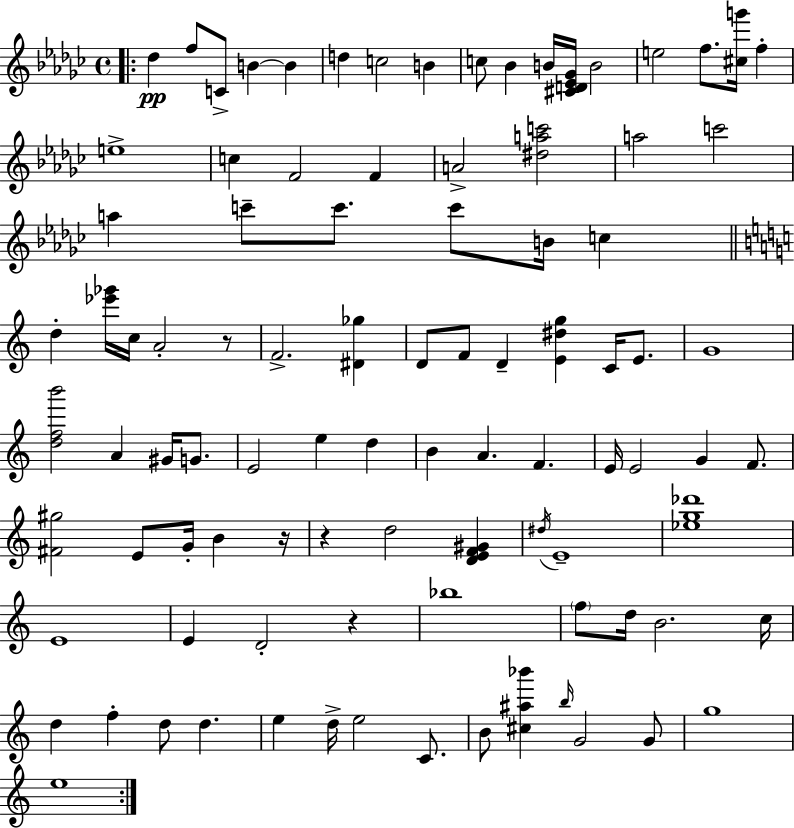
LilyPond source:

{
  \clef treble
  \time 4/4
  \defaultTimeSignature
  \key ees \minor
  \repeat volta 2 { \bar ".|:" des''4\pp f''8 c'8-> b'4~ b'4 | d''4 c''2 b'4 | c''8 bes'4 b'16 <cis' d' ees' ges'>16 b'2 | e''2 f''8. <cis'' g'''>16 f''4-. | \break e''1-> | c''4 f'2 f'4 | a'2-> <dis'' a'' c'''>2 | a''2 c'''2 | \break a''4 c'''8-- c'''8. c'''8 b'16 c''4 | \bar "||" \break \key a \minor d''4-. <ees''' ges'''>16 c''16 a'2-. r8 | f'2.-> <dis' ges''>4 | d'8 f'8 d'4-- <e' dis'' g''>4 c'16 e'8. | g'1 | \break <d'' f'' b'''>2 a'4 gis'16 g'8. | e'2 e''4 d''4 | b'4 a'4. f'4. | e'16 e'2 g'4 f'8. | \break <fis' gis''>2 e'8 g'16-. b'4 r16 | r4 d''2 <d' e' f' gis'>4 | \acciaccatura { dis''16 } e'1-- | <ees'' g'' des'''>1 | \break e'1 | e'4 d'2-. r4 | bes''1 | \parenthesize f''8 d''16 b'2. c''16 | \break d''4 f''4-. d''8 d''4. | e''4 d''16-> e''2 c'8. | b'8 <cis'' ais'' bes'''>4 \grace { b''16 } g'2 g'8 | g''1 | \break e''1 | }
}